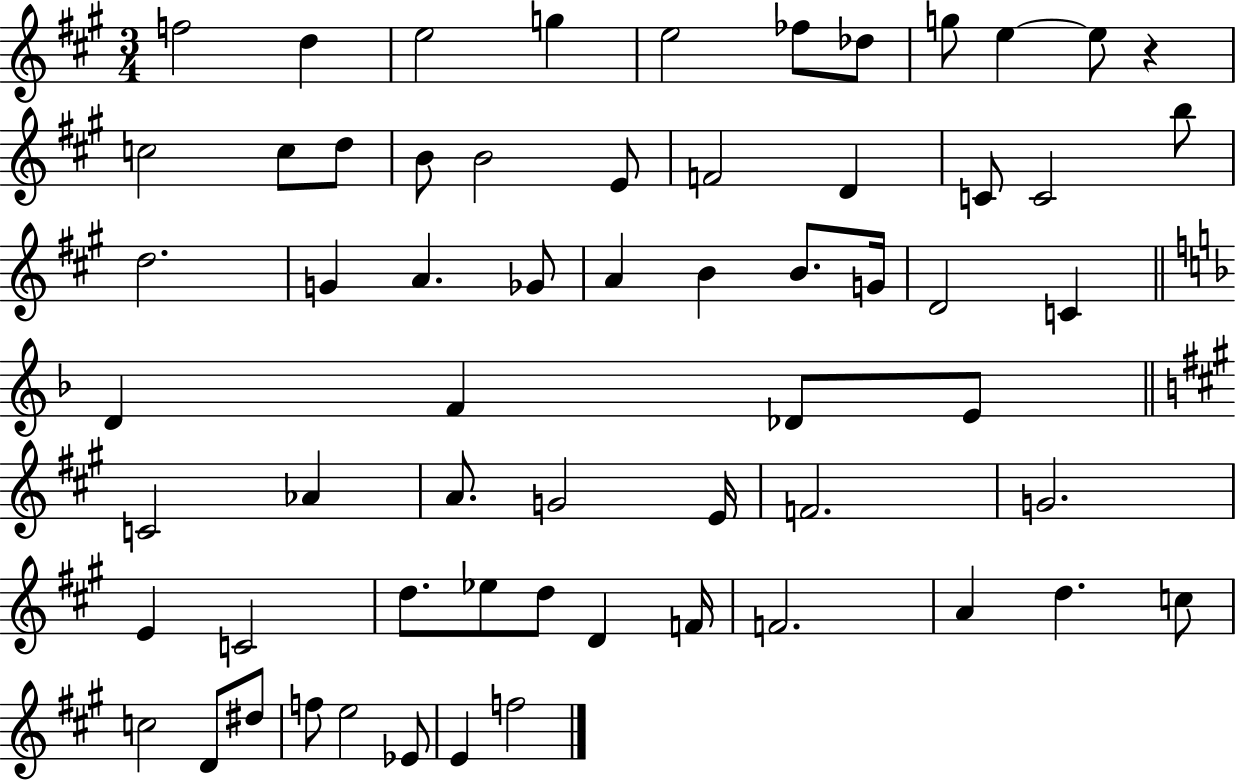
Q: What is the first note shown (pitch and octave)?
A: F5